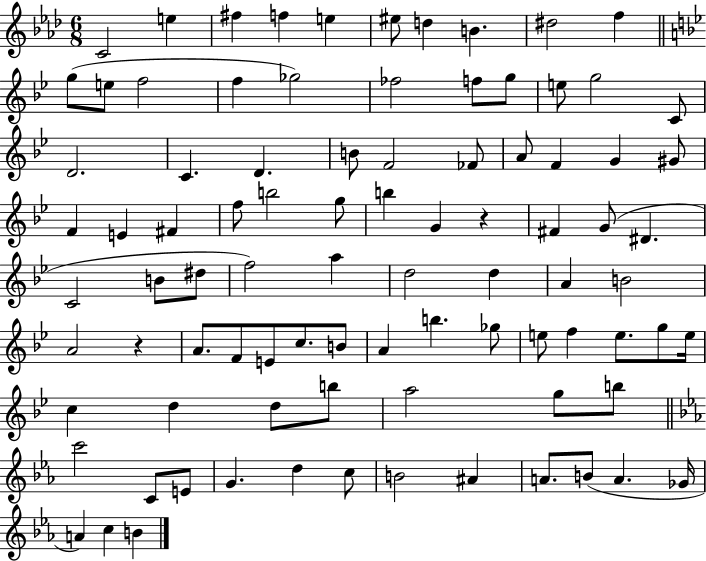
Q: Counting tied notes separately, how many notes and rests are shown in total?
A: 89